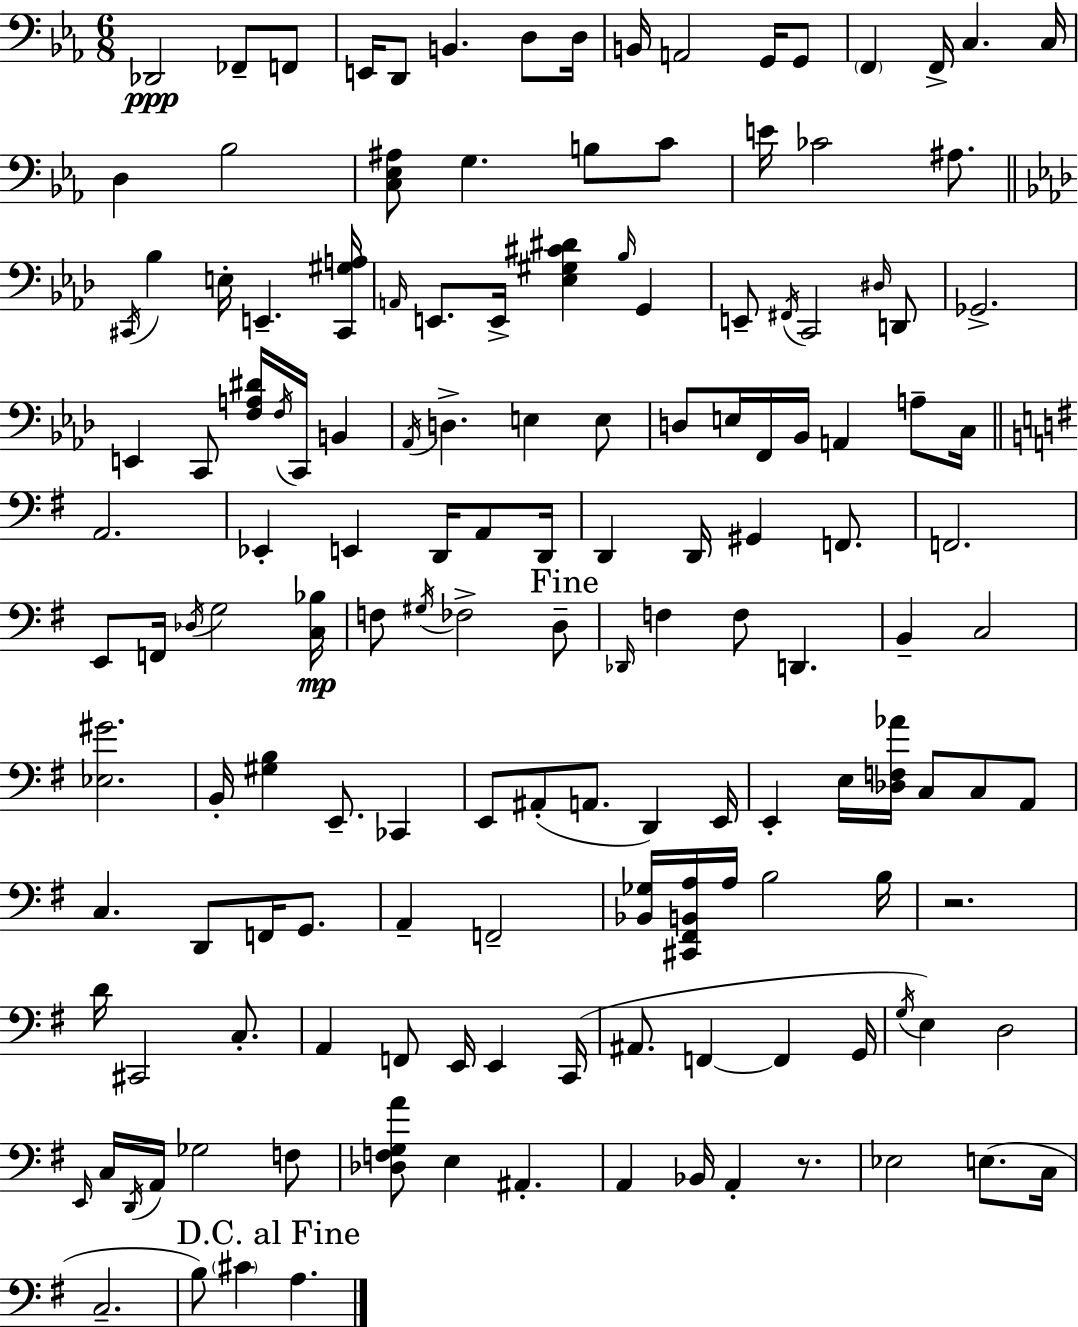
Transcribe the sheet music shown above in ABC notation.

X:1
T:
M:6/8
L:1/8
K:Cm clef=bass
!ppp!_D,,4 !tenuto!_F,, =F,, | =E,,/2 D,, =B,,3 D, D,/2 | =B,,/2 =A,,4 G,,/2 G,, | F,,2 !accent!F,,/2 C,3 C,/2 |
D,2 B,4 | [C,E,^A,] G,3 =B, C | =E/2 _C4 ^A,3/2 ||
K:Ab clef=bass
{/^C,,/2} B,2 .=E,/2 !tenuto!=E,,3 [^C,,^G,=A,]/2 | {=A,,/2} =E,,3/2 !accent!=E,,/2 [_E,^G,^C^D]2 {B,/2} =G,,2 | !tenuto!=E,, {/^F,,/2} C,,4 {^D,/2} =D,, | !accent!_G,,6 |
=E,,2 C,, [F,=A,^D]/2 {/F,/2} C,,/2 =B,,2 | {/A,,/2} !accent!=D,3 =E,2 =E, | =D, =E,/2 F,,/2 B,,/2 =A,,2 !tenuto!=A, C,/2 ||
K:Em clef=bass
A,,6 | ._E,,2 =E,,2 D,,/2 A,, D,,/2 | D,,2 D,,/2 ^G,,2 =F,,3/2 | =F,,6 |
E,, =F,,/2 {/_D,/2} G,4 !mp![C,_B,]/2 | =F, {/^G,/2} !accent!_F,4 !tenuto!D, "^Fine"| {_D,,/2} =F,2 =F, =D,,3 | !tenuto!B,,2 C,4 |
[_E,^G]6 | .B,,/2 [^G,B,]2 !tenuto!E,,3/2 _C,,2 | E,, (.^A,, =A,,3/2 D,,2) E,,/2 | .E,,2 E,/2 [_D,=F,_A]/2 C, C, =A,, |
C,3 D,, =F,,/2 G,,3/2 | !tenuto!A,,2 !tenuto!=F,,4 | [_B,,_G,]/2 [^C,,F,,=B,,A,]/2 A,/2 =B,4 =B,/2 | z6 |
D/2 ^C,,4 .=C,3/2 | A,,2 =F,, E,,/2 E,,2 (C,,/2 | ^A,,3/2 =F,,2- =F,,2 G,,/2 | {/G,/2} E,2) D,4 |
{E,,/2} C,/2 {/D,,/2} A,,/2 _G,4 =F, | [_D,=F,G,A] E,2 .^A,,3 | A,,2 _B,,/2 .A,,2 z3/2 | _E,4 (=E,3/2 C,/2 |
!tenuto!C,6 | B,) ^C2 A,3 "^D.C. al Fine"|]